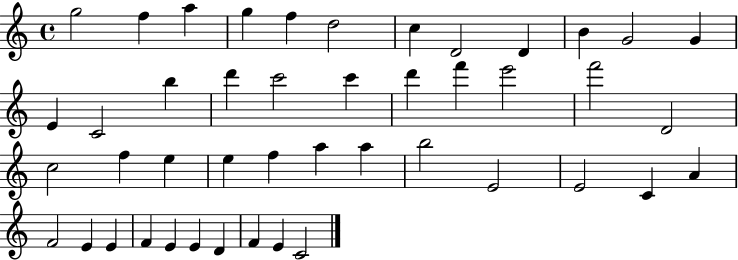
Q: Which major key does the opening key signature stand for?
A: C major